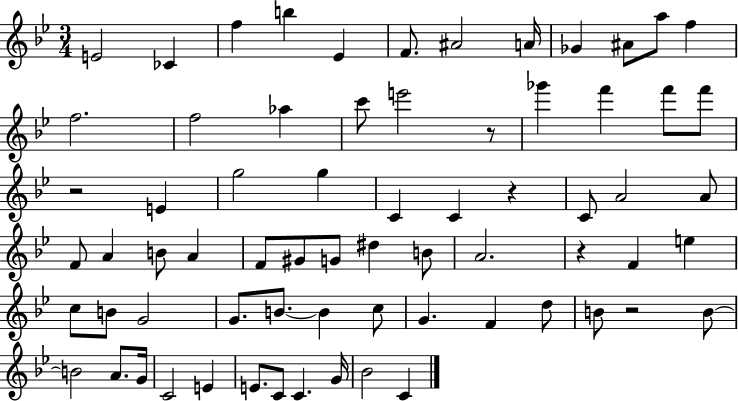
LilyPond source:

{
  \clef treble
  \numericTimeSignature
  \time 3/4
  \key bes \major
  e'2 ces'4 | f''4 b''4 ees'4 | f'8. ais'2 a'16 | ges'4 ais'8 a''8 f''4 | \break f''2. | f''2 aes''4 | c'''8 e'''2 r8 | ges'''4 f'''4 f'''8 f'''8 | \break r2 e'4 | g''2 g''4 | c'4 c'4 r4 | c'8 a'2 a'8 | \break f'8 a'4 b'8 a'4 | f'8 gis'8 g'8 dis''4 b'8 | a'2. | r4 f'4 e''4 | \break c''8 b'8 g'2 | g'8. b'8.~ b'4 c''8 | g'4. f'4 d''8 | b'8 r2 b'8~ | \break b'2 a'8. g'16 | c'2 e'4 | e'8. c'8 c'4. g'16 | bes'2 c'4 | \break \bar "|."
}